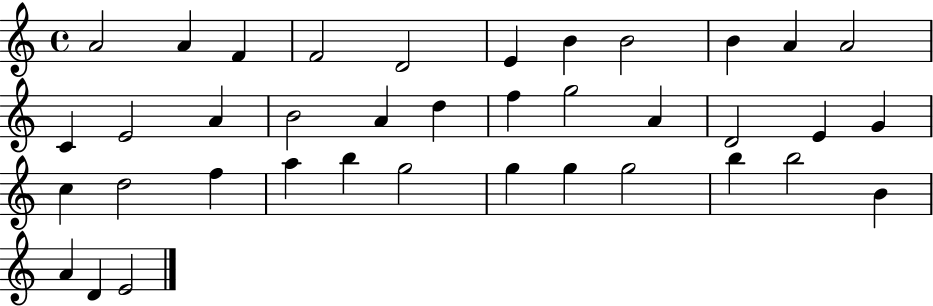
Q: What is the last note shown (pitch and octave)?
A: E4